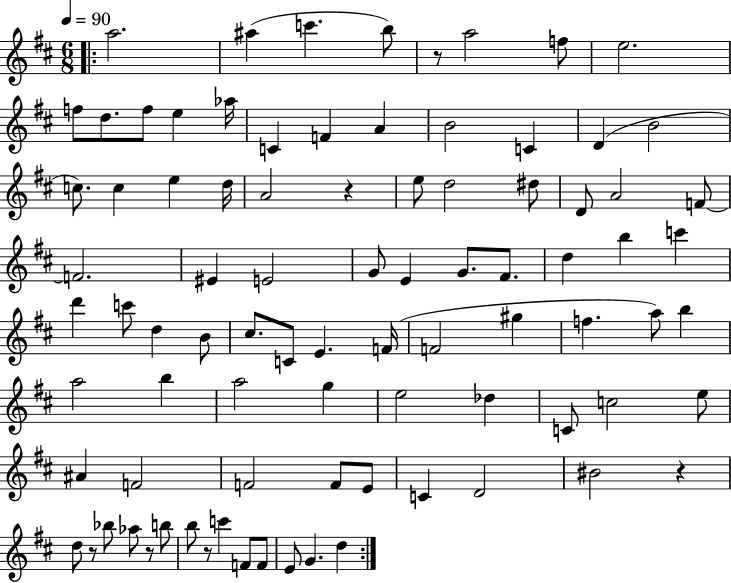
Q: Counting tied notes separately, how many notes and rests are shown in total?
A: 87